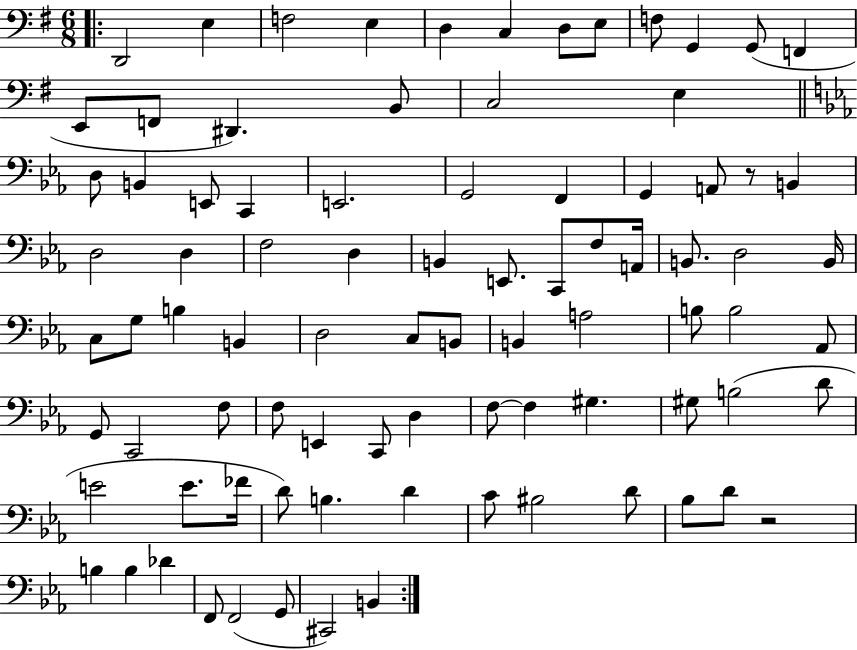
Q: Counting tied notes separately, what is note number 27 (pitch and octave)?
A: A2